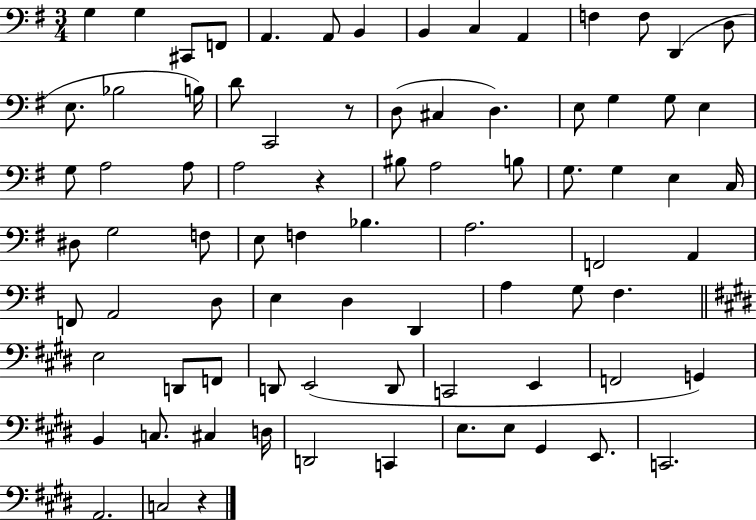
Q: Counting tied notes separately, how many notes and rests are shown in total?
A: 81